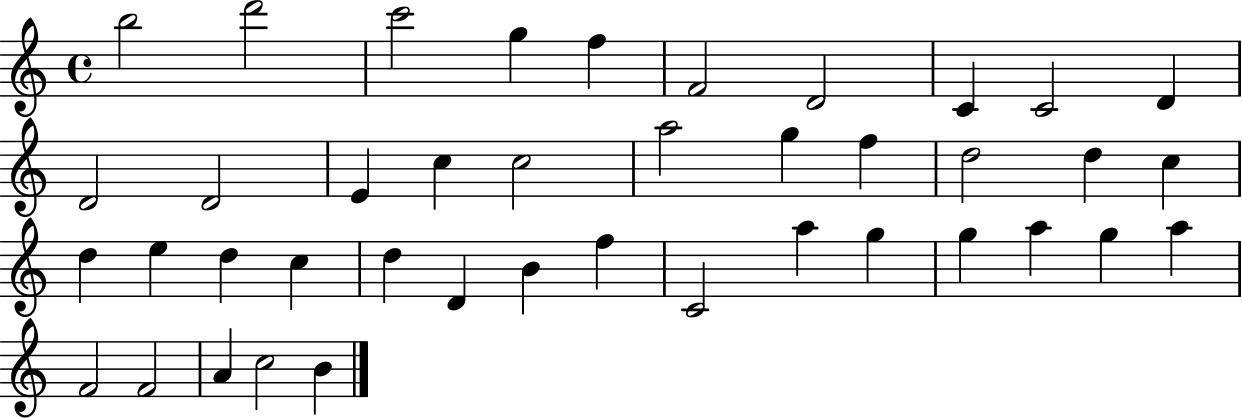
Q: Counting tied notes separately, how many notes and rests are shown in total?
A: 41